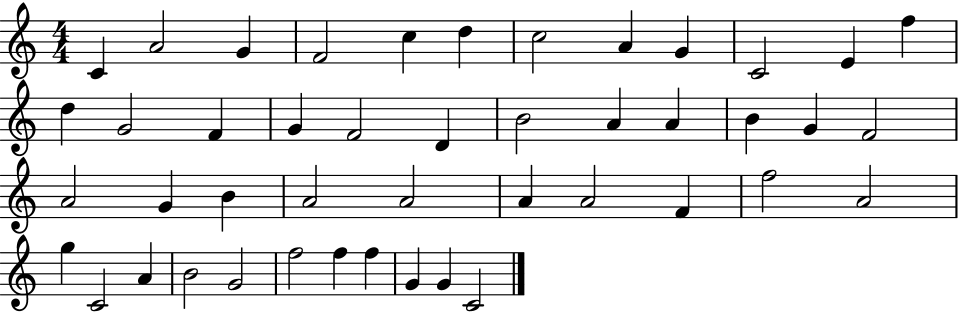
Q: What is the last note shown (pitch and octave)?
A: C4